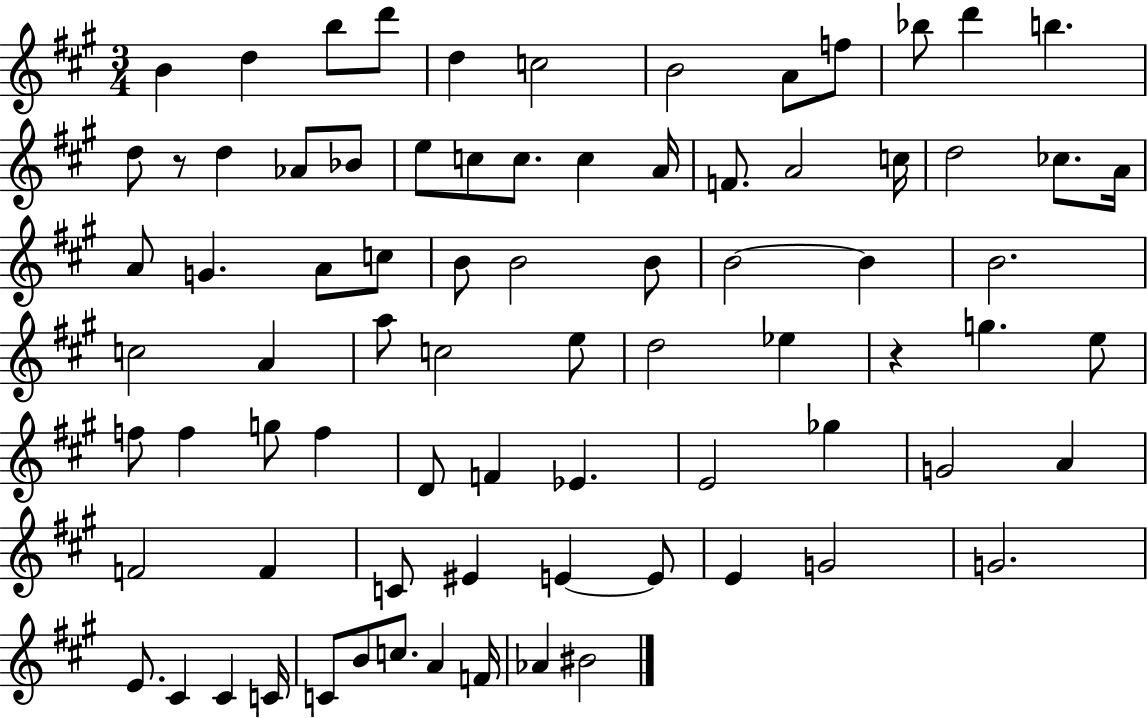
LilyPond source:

{
  \clef treble
  \numericTimeSignature
  \time 3/4
  \key a \major
  b'4 d''4 b''8 d'''8 | d''4 c''2 | b'2 a'8 f''8 | bes''8 d'''4 b''4. | \break d''8 r8 d''4 aes'8 bes'8 | e''8 c''8 c''8. c''4 a'16 | f'8. a'2 c''16 | d''2 ces''8. a'16 | \break a'8 g'4. a'8 c''8 | b'8 b'2 b'8 | b'2~ b'4 | b'2. | \break c''2 a'4 | a''8 c''2 e''8 | d''2 ees''4 | r4 g''4. e''8 | \break f''8 f''4 g''8 f''4 | d'8 f'4 ees'4. | e'2 ges''4 | g'2 a'4 | \break f'2 f'4 | c'8 eis'4 e'4~ e'8 | e'4 g'2 | g'2. | \break e'8. cis'4 cis'4 c'16 | c'8 b'8 c''8. a'4 f'16 | aes'4 bis'2 | \bar "|."
}